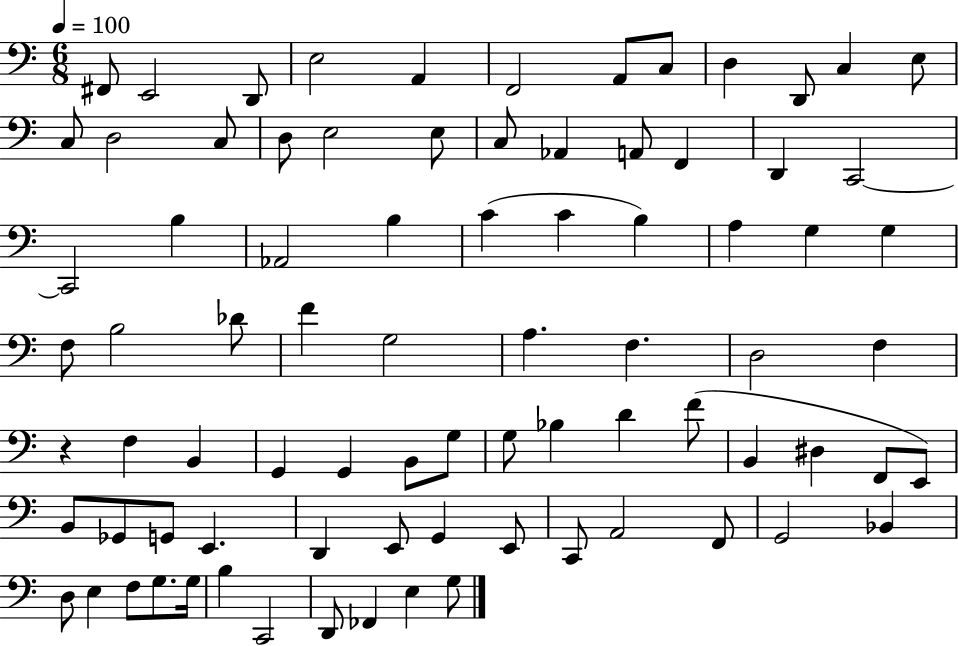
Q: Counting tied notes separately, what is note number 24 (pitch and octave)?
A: C2